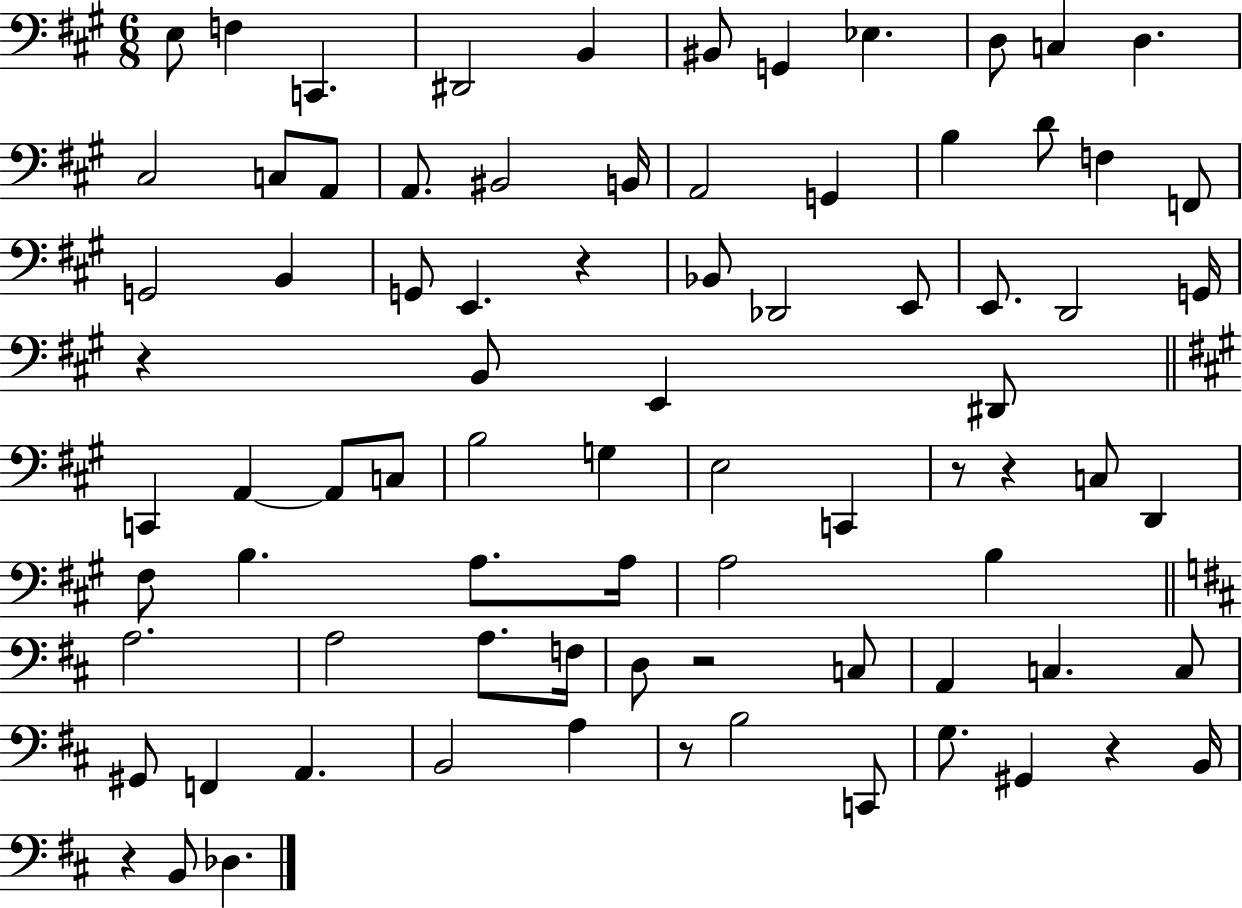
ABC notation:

X:1
T:
M:6/8
L:1/8
K:A clef=bass
E, =F,2 =C,,3 | ^D,,4 B,,2 | ^B,, =G,,2 _E,3 | D, =C,2 D,3 |
C,4 =C, A,, | A,,3/2 ^B,,4 =B,,/2 | A,,4 =G,,2 | B,2 D =F,2 =F,, |
=G,,4 B,,2 | =G,, E,,3 z2 | _B,, _D,,4 E,, | E,,3/2 D,,4 =G,,/2 |
z2 B,, E,,2 ^D,, ||
K:A clef=bass
=C,,2 A,,2- A,, =C, | B,4 =G,2 | E,4 =C,,2 | z z2 =C, D,,2 |
F, B,3 A,3/2 A,/2 | A,4 B,2 ||
K:D clef=bass
A,6 | A,4 A,3/2 =F,/2 | D, z4 =C, | A,,2 =C,3 =C, |
^G,, =F,,2 A,,3 | B,,4 A,2 | z B,4 =C,, | G,3/2 ^G,,2 z2 B,,/2 |
z2 B,, _D,3 |]